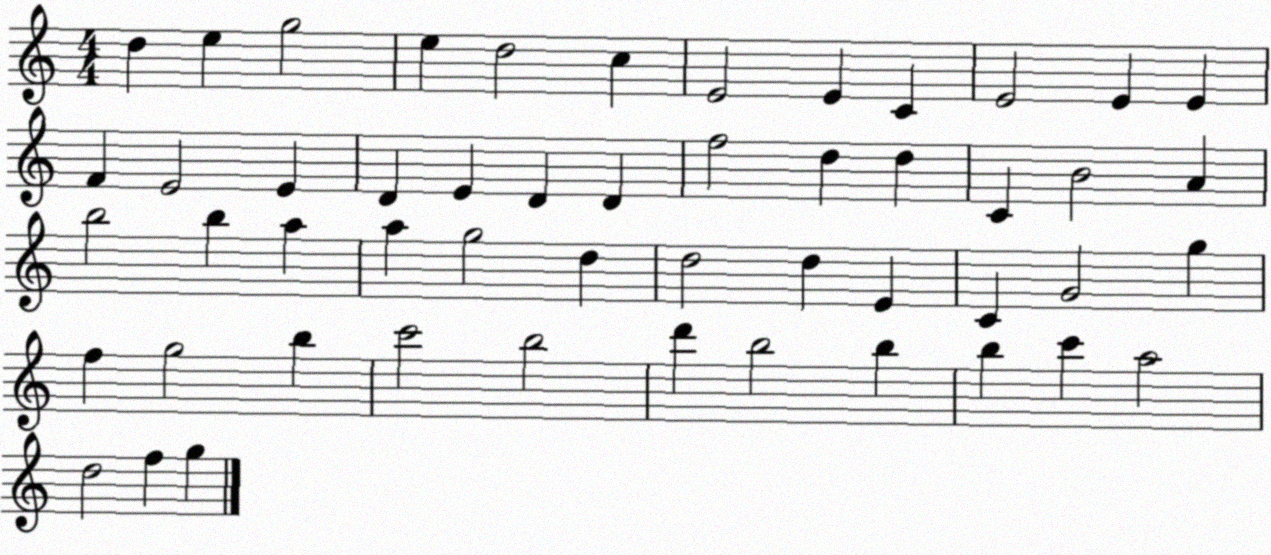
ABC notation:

X:1
T:
M:4/4
L:1/8
K:C
d2 e2 g4 | e2 d4 c2 | E4 E2 C2 | E4 E2 E2 |
F2 E4 E2 | D2 E2 D2 D2 | f4 d2 d2 | C2 B4 A2 |
b4 b2 a2 | a2 g4 d2 | d4 d2 E2 | C2 G4 g2 |
f2 g4 b2 | c'4 b4 | d'2 b4 b2 | b2 c'2 a4 |
d4 f2 g2 |]